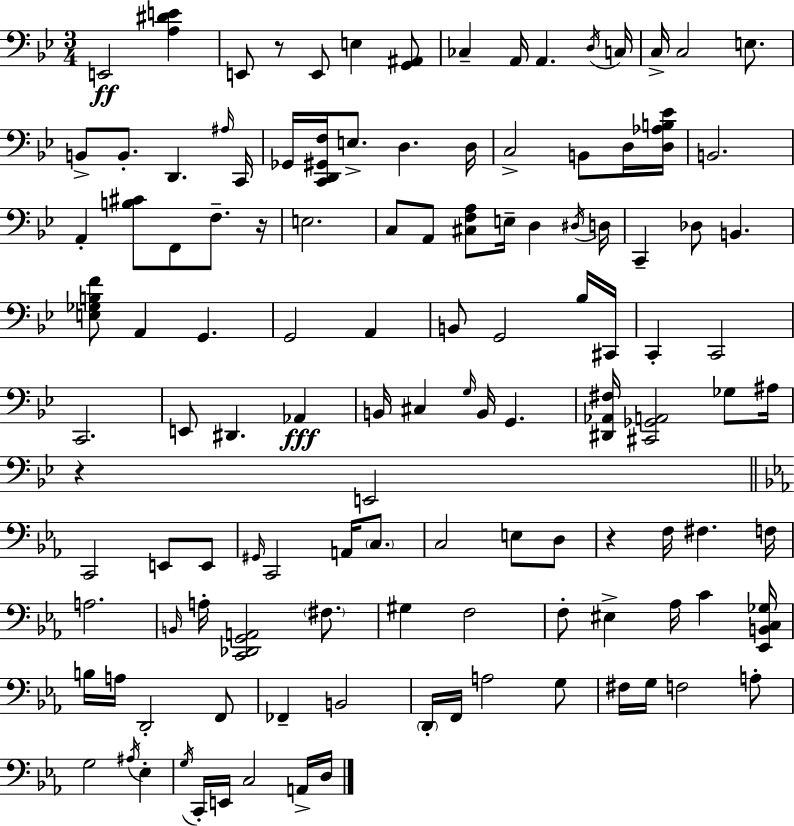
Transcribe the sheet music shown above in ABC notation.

X:1
T:
M:3/4
L:1/8
K:Gm clef=bass
!ff!=E,,4 [A,^D=E]2 | =E,, z =E,, =E,2 [G,,^A,,] | !tenuto!_C,2 A,,/2 A,,3 {/D,/2} =C,/2 | !accent!C,/2 C,4 =E,3/2 |
!accent!=B,, .=B,,3/2 D,,3 {^A,/2} C,,/2 | _G,,/2 [C,,D,,^G,,F,]/2 !accent!=E,3/2 D,3 D,/2 | !accent!C,4 =B,, D,/2 [D,_A,=B,E]/2 | =B,,6 |
.A,,2 [=B,^C] F,, !tenuto!F,3/2 z/2 | =E,6 | C, A,, [^C,F,A,] !tenuto!=E,/2 D,2 {/^D,/2} =D,/2 | !tenuto!C,,2 _D, =B,,3 |
[=E,_G,=B,F] A,,2 =G,,3 | G,,4 A,,2 | =B,, G,,4 _B,/2 ^C,,/2 | .C,,2 C,,4 |
C,,6 | =E,, ^D,,3 !fff!_A,,2 | =B,,/2 ^C,2 {G,/2} =B,,/2 G,,3 | [^D,,_A,,^F,]/2 [^C,,_G,,=A,,]4 _G, ^A,/2 |
z2 =E,,4 ||
K:Eb clef=bass
C,,4 =E,, =E,, | {^G,,/2} C,,4 =A,,/2 C,3/2 | C,4 =E, D, | z2 F,/2 ^F,3 =F,/2 |
=A,6 | {=B,,/2} .=A,/2 [C,,_D,,G,,=A,,]4 ^F,3/2 | ^G,2 F,4 | .F, !accent!^E,2 A,/2 C2 [_E,,=B,,C,_G,]/2 |
=B,/2 =A,/2 .D,,4 F,, | !tenuto!_F,,2 =B,,4 | .D,,/2 F,,/2 =A,4 G, | ^F,/2 G,/2 =F,4 .=A, |
G,4 {/^A,/2} .E,2 | {/G,/2} .C,,/2 =E,,/2 C,4 !accent!=A,,/2 D,/2 |]